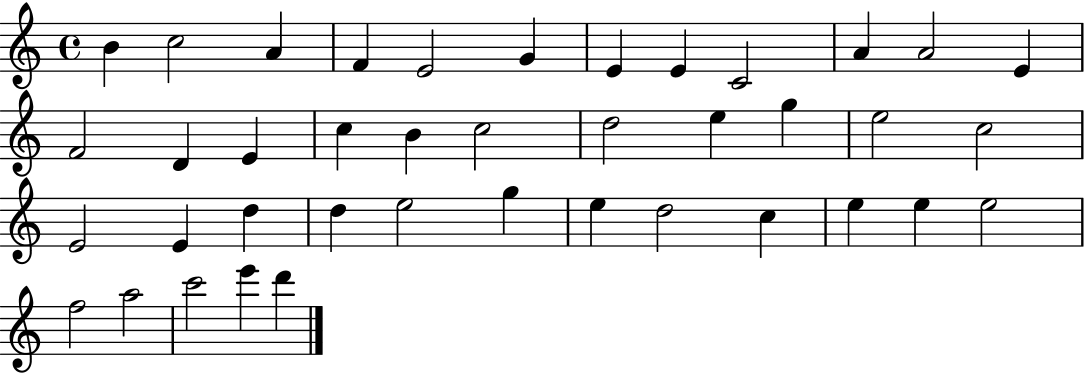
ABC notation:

X:1
T:
M:C
L:1/8
K:C
B2 c4 A2 | F2 E4 G2 | E2 E2 C4 | A2 A4 E2 |
F4 D2 E2 | c2 B2 c4 | d4 e2 g2 | e4 c4 |
E4 E2 d2 | d2 e4 g2 | e2 d4 c2 | e2 e2 e4 |
f4 a4 | c'4 e'2 d'2 |]